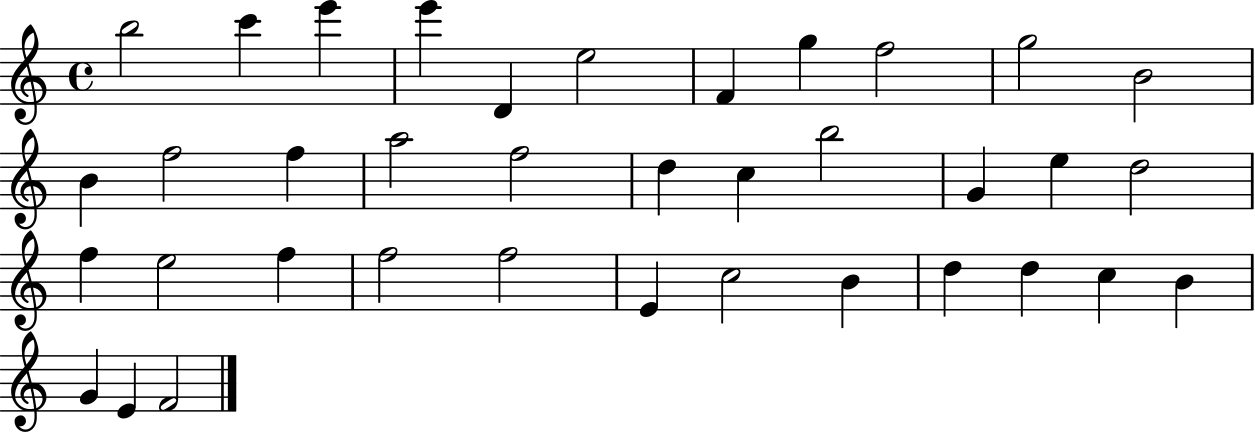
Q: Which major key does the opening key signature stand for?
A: C major